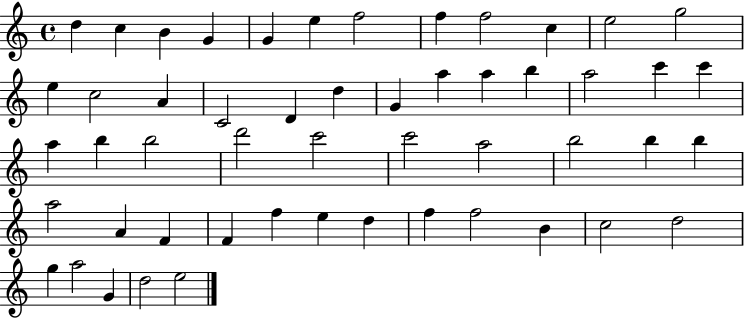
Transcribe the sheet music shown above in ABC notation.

X:1
T:
M:C
L:1/8
K:C
d2 c2 B2 G2 | G2 e2 f4 | f2 f4 c2 | e4 g4 |
e2 c4 A2 | C4 D2 d2 | G2 a2 a2 b2 | a4 c'2 c'2 |
a2 b2 b4 | d'4 c'4 | c'4 a4 | b4 b2 b2 |
a4 A2 F2 | F2 f2 e2 d2 | f2 f4 B2 | c4 d4 |
g2 a4 G2 | d4 e4 |]